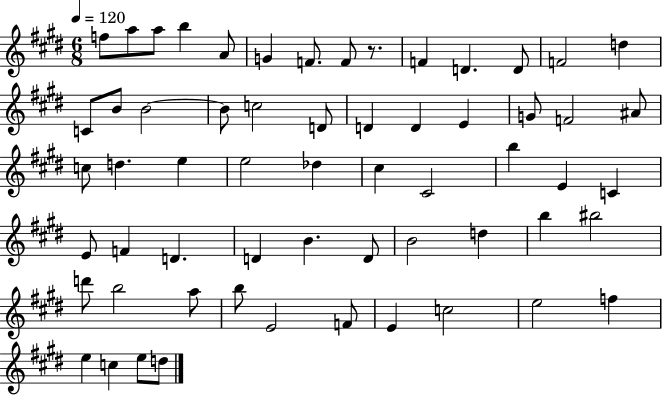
{
  \clef treble
  \numericTimeSignature
  \time 6/8
  \key e \major
  \tempo 4 = 120
  f''8 a''8 a''8 b''4 a'8 | g'4 f'8. f'8 r8. | f'4 d'4. d'8 | f'2 d''4 | \break c'8 b'8 b'2~ | b'8 c''2 d'8 | d'4 d'4 e'4 | g'8 f'2 ais'8 | \break c''8 d''4. e''4 | e''2 des''4 | cis''4 cis'2 | b''4 e'4 c'4 | \break e'8 f'4 d'4. | d'4 b'4. d'8 | b'2 d''4 | b''4 bis''2 | \break d'''8 b''2 a''8 | b''8 e'2 f'8 | e'4 c''2 | e''2 f''4 | \break e''4 c''4 e''8 d''8 | \bar "|."
}